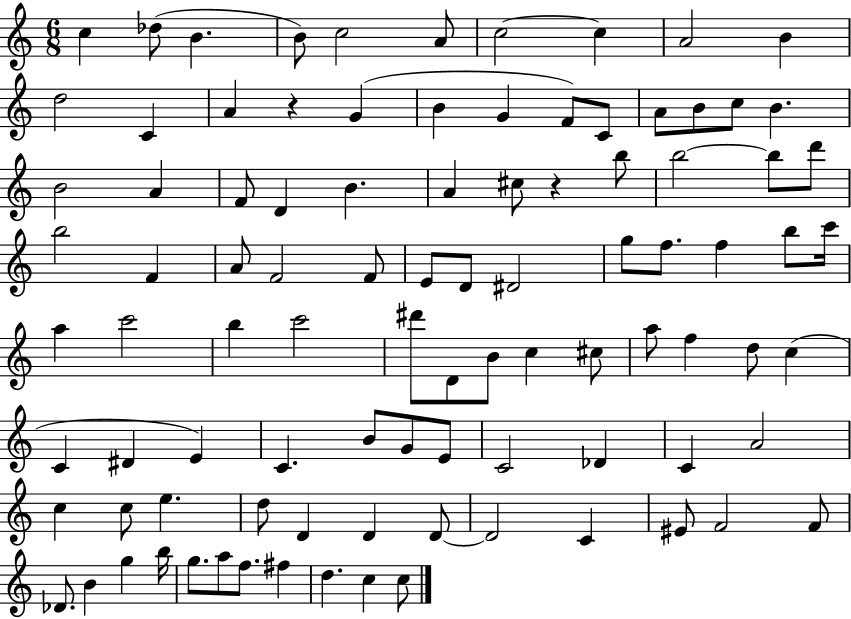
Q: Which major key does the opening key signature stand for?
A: C major